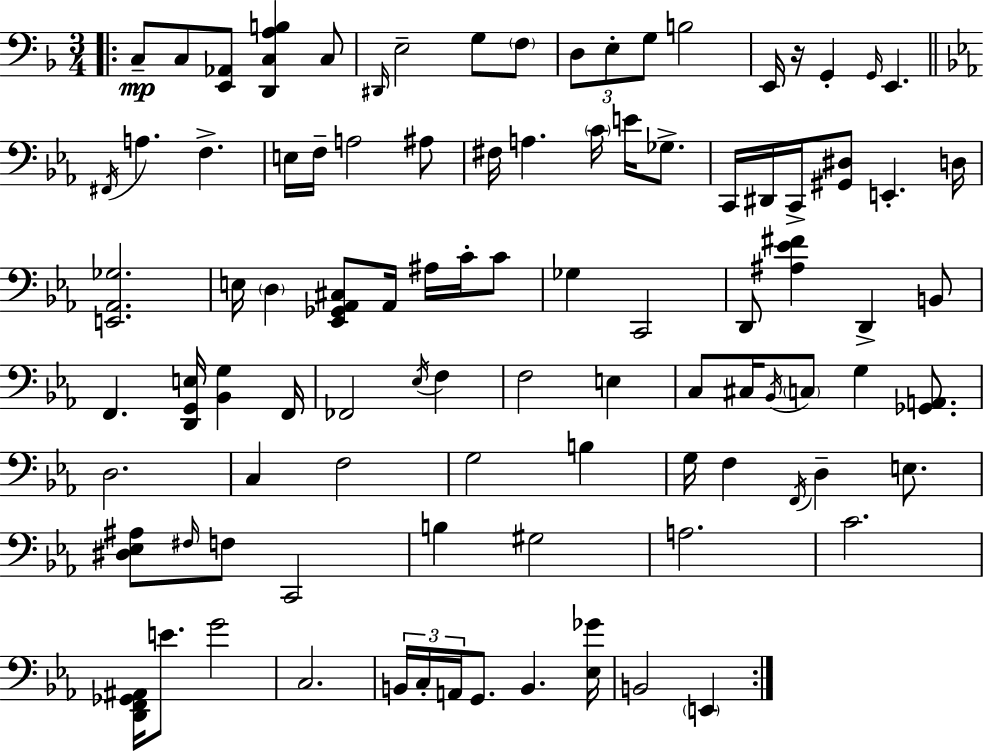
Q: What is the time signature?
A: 3/4